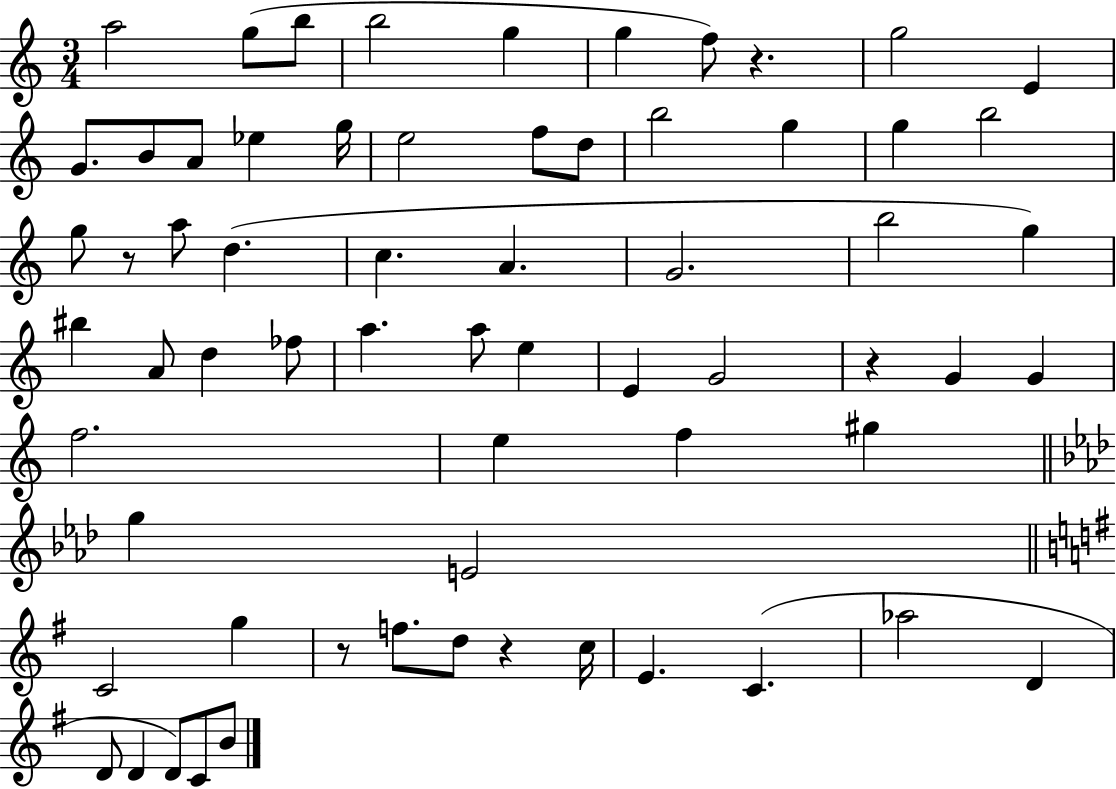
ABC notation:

X:1
T:
M:3/4
L:1/8
K:C
a4 (g b | b4 g2 | g2 f) z3 | g4 E2 |
G3/2 B A _e2 g/2 | e4 f d | b4 g2 | g2 b4 |
g z a (d3 | c3 A3 | G6 | b4 g2) |
^b2 A d2 _f | a3 a e2 | E2 G4 | z2 G2 G2 |
f6 | e2 f2 ^g2 ||
K:Ab
g2 =E4 ||
K:G
C4 g2 | z =f3/2 d z2 c/2 | E3 (C3 | _a4 D2 |
D D2 D) C B |]